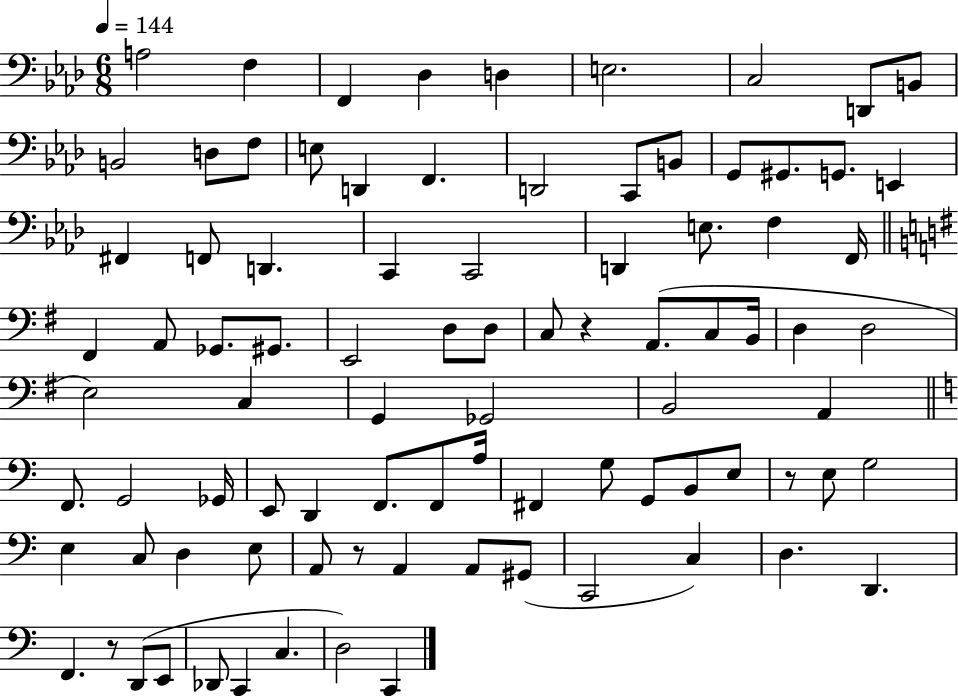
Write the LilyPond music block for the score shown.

{
  \clef bass
  \numericTimeSignature
  \time 6/8
  \key aes \major
  \tempo 4 = 144
  a2 f4 | f,4 des4 d4 | e2. | c2 d,8 b,8 | \break b,2 d8 f8 | e8 d,4 f,4. | d,2 c,8 b,8 | g,8 gis,8. g,8. e,4 | \break fis,4 f,8 d,4. | c,4 c,2 | d,4 e8. f4 f,16 | \bar "||" \break \key g \major fis,4 a,8 ges,8. gis,8. | e,2 d8 d8 | c8 r4 a,8.( c8 b,16 | d4 d2 | \break e2) c4 | g,4 ges,2 | b,2 a,4 | \bar "||" \break \key a \minor f,8. g,2 ges,16 | e,8 d,4 f,8. f,8 a16 | fis,4 g8 g,8 b,8 e8 | r8 e8 g2 | \break e4 c8 d4 e8 | a,8 r8 a,4 a,8 gis,8( | c,2 c4) | d4. d,4. | \break f,4. r8 d,8( e,8 | des,8 c,4 c4. | d2) c,4 | \bar "|."
}